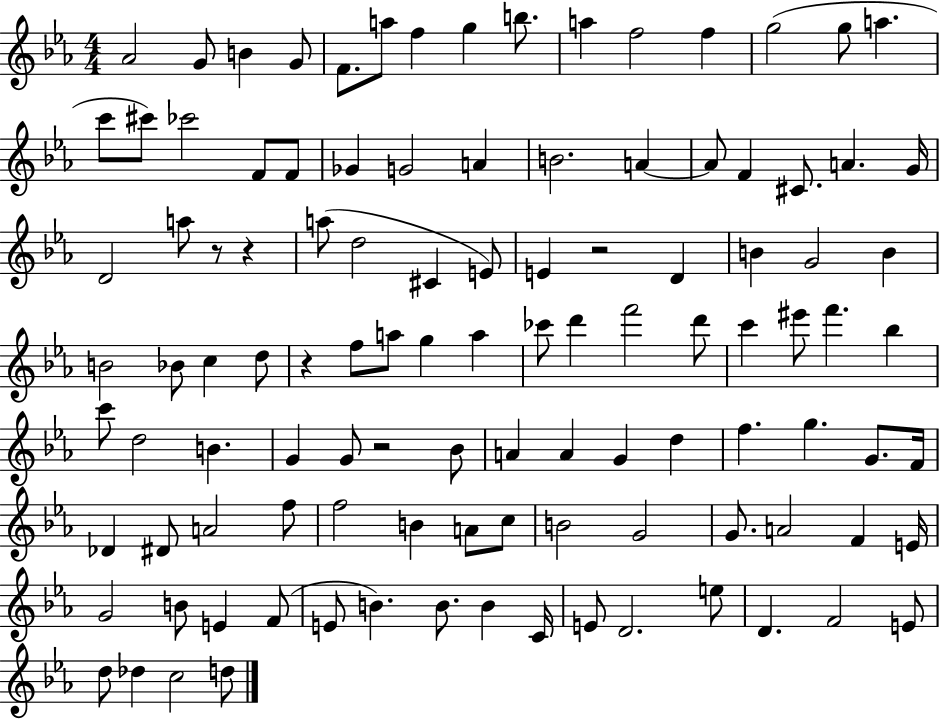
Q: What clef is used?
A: treble